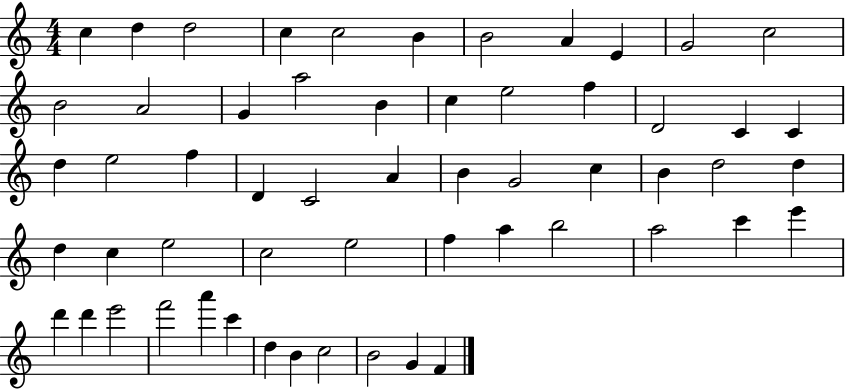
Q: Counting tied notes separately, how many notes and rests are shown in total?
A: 57